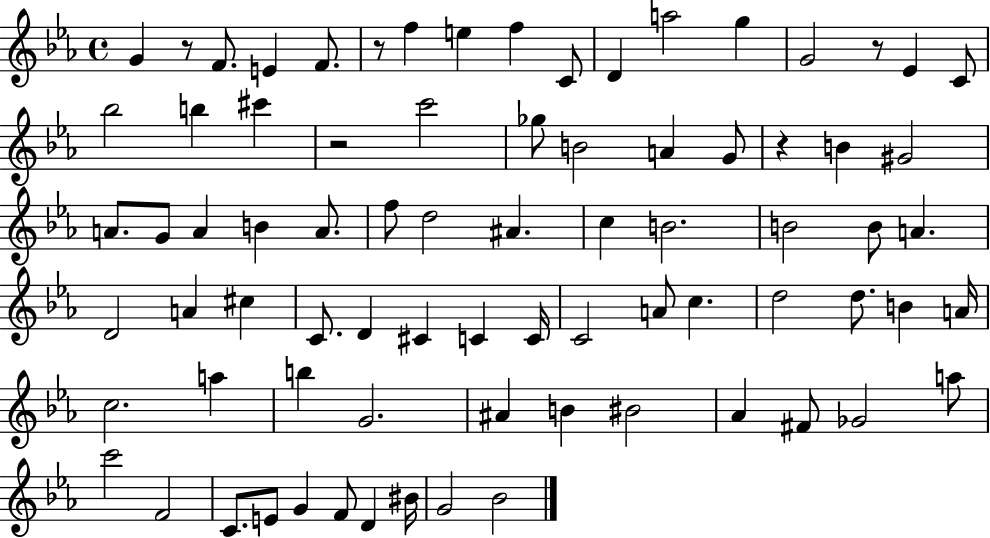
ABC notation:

X:1
T:
M:C
L:1/8
K:Eb
G2 z F3/2 =E2 F3/2 | z f2 =e2 f2 C | D2 =a4 g2 | G4 z E2 C |
b4 =b2 ^c'2 | z4 c'4 | _g =B4 =A2 =G | z2 =B2 ^G4 |
=A3/2 G =A2 =B2 =A3/2 | f d4 ^A3 | c2 =B6 | =B4 =B =A3 |
D4 =A2 ^c2 | C3/2 D2 ^C2 =C2 =C/2 | C4 =A c3 | d4 d3/2 =B2 =A/2 |
c6 =a2 | =b2 G6 | ^A2 =B2 ^B4 | A2 ^F _G4 =a |
c'4 F4 | C3/2 =E G2 F D2 ^B/2 | G4 B4 |]